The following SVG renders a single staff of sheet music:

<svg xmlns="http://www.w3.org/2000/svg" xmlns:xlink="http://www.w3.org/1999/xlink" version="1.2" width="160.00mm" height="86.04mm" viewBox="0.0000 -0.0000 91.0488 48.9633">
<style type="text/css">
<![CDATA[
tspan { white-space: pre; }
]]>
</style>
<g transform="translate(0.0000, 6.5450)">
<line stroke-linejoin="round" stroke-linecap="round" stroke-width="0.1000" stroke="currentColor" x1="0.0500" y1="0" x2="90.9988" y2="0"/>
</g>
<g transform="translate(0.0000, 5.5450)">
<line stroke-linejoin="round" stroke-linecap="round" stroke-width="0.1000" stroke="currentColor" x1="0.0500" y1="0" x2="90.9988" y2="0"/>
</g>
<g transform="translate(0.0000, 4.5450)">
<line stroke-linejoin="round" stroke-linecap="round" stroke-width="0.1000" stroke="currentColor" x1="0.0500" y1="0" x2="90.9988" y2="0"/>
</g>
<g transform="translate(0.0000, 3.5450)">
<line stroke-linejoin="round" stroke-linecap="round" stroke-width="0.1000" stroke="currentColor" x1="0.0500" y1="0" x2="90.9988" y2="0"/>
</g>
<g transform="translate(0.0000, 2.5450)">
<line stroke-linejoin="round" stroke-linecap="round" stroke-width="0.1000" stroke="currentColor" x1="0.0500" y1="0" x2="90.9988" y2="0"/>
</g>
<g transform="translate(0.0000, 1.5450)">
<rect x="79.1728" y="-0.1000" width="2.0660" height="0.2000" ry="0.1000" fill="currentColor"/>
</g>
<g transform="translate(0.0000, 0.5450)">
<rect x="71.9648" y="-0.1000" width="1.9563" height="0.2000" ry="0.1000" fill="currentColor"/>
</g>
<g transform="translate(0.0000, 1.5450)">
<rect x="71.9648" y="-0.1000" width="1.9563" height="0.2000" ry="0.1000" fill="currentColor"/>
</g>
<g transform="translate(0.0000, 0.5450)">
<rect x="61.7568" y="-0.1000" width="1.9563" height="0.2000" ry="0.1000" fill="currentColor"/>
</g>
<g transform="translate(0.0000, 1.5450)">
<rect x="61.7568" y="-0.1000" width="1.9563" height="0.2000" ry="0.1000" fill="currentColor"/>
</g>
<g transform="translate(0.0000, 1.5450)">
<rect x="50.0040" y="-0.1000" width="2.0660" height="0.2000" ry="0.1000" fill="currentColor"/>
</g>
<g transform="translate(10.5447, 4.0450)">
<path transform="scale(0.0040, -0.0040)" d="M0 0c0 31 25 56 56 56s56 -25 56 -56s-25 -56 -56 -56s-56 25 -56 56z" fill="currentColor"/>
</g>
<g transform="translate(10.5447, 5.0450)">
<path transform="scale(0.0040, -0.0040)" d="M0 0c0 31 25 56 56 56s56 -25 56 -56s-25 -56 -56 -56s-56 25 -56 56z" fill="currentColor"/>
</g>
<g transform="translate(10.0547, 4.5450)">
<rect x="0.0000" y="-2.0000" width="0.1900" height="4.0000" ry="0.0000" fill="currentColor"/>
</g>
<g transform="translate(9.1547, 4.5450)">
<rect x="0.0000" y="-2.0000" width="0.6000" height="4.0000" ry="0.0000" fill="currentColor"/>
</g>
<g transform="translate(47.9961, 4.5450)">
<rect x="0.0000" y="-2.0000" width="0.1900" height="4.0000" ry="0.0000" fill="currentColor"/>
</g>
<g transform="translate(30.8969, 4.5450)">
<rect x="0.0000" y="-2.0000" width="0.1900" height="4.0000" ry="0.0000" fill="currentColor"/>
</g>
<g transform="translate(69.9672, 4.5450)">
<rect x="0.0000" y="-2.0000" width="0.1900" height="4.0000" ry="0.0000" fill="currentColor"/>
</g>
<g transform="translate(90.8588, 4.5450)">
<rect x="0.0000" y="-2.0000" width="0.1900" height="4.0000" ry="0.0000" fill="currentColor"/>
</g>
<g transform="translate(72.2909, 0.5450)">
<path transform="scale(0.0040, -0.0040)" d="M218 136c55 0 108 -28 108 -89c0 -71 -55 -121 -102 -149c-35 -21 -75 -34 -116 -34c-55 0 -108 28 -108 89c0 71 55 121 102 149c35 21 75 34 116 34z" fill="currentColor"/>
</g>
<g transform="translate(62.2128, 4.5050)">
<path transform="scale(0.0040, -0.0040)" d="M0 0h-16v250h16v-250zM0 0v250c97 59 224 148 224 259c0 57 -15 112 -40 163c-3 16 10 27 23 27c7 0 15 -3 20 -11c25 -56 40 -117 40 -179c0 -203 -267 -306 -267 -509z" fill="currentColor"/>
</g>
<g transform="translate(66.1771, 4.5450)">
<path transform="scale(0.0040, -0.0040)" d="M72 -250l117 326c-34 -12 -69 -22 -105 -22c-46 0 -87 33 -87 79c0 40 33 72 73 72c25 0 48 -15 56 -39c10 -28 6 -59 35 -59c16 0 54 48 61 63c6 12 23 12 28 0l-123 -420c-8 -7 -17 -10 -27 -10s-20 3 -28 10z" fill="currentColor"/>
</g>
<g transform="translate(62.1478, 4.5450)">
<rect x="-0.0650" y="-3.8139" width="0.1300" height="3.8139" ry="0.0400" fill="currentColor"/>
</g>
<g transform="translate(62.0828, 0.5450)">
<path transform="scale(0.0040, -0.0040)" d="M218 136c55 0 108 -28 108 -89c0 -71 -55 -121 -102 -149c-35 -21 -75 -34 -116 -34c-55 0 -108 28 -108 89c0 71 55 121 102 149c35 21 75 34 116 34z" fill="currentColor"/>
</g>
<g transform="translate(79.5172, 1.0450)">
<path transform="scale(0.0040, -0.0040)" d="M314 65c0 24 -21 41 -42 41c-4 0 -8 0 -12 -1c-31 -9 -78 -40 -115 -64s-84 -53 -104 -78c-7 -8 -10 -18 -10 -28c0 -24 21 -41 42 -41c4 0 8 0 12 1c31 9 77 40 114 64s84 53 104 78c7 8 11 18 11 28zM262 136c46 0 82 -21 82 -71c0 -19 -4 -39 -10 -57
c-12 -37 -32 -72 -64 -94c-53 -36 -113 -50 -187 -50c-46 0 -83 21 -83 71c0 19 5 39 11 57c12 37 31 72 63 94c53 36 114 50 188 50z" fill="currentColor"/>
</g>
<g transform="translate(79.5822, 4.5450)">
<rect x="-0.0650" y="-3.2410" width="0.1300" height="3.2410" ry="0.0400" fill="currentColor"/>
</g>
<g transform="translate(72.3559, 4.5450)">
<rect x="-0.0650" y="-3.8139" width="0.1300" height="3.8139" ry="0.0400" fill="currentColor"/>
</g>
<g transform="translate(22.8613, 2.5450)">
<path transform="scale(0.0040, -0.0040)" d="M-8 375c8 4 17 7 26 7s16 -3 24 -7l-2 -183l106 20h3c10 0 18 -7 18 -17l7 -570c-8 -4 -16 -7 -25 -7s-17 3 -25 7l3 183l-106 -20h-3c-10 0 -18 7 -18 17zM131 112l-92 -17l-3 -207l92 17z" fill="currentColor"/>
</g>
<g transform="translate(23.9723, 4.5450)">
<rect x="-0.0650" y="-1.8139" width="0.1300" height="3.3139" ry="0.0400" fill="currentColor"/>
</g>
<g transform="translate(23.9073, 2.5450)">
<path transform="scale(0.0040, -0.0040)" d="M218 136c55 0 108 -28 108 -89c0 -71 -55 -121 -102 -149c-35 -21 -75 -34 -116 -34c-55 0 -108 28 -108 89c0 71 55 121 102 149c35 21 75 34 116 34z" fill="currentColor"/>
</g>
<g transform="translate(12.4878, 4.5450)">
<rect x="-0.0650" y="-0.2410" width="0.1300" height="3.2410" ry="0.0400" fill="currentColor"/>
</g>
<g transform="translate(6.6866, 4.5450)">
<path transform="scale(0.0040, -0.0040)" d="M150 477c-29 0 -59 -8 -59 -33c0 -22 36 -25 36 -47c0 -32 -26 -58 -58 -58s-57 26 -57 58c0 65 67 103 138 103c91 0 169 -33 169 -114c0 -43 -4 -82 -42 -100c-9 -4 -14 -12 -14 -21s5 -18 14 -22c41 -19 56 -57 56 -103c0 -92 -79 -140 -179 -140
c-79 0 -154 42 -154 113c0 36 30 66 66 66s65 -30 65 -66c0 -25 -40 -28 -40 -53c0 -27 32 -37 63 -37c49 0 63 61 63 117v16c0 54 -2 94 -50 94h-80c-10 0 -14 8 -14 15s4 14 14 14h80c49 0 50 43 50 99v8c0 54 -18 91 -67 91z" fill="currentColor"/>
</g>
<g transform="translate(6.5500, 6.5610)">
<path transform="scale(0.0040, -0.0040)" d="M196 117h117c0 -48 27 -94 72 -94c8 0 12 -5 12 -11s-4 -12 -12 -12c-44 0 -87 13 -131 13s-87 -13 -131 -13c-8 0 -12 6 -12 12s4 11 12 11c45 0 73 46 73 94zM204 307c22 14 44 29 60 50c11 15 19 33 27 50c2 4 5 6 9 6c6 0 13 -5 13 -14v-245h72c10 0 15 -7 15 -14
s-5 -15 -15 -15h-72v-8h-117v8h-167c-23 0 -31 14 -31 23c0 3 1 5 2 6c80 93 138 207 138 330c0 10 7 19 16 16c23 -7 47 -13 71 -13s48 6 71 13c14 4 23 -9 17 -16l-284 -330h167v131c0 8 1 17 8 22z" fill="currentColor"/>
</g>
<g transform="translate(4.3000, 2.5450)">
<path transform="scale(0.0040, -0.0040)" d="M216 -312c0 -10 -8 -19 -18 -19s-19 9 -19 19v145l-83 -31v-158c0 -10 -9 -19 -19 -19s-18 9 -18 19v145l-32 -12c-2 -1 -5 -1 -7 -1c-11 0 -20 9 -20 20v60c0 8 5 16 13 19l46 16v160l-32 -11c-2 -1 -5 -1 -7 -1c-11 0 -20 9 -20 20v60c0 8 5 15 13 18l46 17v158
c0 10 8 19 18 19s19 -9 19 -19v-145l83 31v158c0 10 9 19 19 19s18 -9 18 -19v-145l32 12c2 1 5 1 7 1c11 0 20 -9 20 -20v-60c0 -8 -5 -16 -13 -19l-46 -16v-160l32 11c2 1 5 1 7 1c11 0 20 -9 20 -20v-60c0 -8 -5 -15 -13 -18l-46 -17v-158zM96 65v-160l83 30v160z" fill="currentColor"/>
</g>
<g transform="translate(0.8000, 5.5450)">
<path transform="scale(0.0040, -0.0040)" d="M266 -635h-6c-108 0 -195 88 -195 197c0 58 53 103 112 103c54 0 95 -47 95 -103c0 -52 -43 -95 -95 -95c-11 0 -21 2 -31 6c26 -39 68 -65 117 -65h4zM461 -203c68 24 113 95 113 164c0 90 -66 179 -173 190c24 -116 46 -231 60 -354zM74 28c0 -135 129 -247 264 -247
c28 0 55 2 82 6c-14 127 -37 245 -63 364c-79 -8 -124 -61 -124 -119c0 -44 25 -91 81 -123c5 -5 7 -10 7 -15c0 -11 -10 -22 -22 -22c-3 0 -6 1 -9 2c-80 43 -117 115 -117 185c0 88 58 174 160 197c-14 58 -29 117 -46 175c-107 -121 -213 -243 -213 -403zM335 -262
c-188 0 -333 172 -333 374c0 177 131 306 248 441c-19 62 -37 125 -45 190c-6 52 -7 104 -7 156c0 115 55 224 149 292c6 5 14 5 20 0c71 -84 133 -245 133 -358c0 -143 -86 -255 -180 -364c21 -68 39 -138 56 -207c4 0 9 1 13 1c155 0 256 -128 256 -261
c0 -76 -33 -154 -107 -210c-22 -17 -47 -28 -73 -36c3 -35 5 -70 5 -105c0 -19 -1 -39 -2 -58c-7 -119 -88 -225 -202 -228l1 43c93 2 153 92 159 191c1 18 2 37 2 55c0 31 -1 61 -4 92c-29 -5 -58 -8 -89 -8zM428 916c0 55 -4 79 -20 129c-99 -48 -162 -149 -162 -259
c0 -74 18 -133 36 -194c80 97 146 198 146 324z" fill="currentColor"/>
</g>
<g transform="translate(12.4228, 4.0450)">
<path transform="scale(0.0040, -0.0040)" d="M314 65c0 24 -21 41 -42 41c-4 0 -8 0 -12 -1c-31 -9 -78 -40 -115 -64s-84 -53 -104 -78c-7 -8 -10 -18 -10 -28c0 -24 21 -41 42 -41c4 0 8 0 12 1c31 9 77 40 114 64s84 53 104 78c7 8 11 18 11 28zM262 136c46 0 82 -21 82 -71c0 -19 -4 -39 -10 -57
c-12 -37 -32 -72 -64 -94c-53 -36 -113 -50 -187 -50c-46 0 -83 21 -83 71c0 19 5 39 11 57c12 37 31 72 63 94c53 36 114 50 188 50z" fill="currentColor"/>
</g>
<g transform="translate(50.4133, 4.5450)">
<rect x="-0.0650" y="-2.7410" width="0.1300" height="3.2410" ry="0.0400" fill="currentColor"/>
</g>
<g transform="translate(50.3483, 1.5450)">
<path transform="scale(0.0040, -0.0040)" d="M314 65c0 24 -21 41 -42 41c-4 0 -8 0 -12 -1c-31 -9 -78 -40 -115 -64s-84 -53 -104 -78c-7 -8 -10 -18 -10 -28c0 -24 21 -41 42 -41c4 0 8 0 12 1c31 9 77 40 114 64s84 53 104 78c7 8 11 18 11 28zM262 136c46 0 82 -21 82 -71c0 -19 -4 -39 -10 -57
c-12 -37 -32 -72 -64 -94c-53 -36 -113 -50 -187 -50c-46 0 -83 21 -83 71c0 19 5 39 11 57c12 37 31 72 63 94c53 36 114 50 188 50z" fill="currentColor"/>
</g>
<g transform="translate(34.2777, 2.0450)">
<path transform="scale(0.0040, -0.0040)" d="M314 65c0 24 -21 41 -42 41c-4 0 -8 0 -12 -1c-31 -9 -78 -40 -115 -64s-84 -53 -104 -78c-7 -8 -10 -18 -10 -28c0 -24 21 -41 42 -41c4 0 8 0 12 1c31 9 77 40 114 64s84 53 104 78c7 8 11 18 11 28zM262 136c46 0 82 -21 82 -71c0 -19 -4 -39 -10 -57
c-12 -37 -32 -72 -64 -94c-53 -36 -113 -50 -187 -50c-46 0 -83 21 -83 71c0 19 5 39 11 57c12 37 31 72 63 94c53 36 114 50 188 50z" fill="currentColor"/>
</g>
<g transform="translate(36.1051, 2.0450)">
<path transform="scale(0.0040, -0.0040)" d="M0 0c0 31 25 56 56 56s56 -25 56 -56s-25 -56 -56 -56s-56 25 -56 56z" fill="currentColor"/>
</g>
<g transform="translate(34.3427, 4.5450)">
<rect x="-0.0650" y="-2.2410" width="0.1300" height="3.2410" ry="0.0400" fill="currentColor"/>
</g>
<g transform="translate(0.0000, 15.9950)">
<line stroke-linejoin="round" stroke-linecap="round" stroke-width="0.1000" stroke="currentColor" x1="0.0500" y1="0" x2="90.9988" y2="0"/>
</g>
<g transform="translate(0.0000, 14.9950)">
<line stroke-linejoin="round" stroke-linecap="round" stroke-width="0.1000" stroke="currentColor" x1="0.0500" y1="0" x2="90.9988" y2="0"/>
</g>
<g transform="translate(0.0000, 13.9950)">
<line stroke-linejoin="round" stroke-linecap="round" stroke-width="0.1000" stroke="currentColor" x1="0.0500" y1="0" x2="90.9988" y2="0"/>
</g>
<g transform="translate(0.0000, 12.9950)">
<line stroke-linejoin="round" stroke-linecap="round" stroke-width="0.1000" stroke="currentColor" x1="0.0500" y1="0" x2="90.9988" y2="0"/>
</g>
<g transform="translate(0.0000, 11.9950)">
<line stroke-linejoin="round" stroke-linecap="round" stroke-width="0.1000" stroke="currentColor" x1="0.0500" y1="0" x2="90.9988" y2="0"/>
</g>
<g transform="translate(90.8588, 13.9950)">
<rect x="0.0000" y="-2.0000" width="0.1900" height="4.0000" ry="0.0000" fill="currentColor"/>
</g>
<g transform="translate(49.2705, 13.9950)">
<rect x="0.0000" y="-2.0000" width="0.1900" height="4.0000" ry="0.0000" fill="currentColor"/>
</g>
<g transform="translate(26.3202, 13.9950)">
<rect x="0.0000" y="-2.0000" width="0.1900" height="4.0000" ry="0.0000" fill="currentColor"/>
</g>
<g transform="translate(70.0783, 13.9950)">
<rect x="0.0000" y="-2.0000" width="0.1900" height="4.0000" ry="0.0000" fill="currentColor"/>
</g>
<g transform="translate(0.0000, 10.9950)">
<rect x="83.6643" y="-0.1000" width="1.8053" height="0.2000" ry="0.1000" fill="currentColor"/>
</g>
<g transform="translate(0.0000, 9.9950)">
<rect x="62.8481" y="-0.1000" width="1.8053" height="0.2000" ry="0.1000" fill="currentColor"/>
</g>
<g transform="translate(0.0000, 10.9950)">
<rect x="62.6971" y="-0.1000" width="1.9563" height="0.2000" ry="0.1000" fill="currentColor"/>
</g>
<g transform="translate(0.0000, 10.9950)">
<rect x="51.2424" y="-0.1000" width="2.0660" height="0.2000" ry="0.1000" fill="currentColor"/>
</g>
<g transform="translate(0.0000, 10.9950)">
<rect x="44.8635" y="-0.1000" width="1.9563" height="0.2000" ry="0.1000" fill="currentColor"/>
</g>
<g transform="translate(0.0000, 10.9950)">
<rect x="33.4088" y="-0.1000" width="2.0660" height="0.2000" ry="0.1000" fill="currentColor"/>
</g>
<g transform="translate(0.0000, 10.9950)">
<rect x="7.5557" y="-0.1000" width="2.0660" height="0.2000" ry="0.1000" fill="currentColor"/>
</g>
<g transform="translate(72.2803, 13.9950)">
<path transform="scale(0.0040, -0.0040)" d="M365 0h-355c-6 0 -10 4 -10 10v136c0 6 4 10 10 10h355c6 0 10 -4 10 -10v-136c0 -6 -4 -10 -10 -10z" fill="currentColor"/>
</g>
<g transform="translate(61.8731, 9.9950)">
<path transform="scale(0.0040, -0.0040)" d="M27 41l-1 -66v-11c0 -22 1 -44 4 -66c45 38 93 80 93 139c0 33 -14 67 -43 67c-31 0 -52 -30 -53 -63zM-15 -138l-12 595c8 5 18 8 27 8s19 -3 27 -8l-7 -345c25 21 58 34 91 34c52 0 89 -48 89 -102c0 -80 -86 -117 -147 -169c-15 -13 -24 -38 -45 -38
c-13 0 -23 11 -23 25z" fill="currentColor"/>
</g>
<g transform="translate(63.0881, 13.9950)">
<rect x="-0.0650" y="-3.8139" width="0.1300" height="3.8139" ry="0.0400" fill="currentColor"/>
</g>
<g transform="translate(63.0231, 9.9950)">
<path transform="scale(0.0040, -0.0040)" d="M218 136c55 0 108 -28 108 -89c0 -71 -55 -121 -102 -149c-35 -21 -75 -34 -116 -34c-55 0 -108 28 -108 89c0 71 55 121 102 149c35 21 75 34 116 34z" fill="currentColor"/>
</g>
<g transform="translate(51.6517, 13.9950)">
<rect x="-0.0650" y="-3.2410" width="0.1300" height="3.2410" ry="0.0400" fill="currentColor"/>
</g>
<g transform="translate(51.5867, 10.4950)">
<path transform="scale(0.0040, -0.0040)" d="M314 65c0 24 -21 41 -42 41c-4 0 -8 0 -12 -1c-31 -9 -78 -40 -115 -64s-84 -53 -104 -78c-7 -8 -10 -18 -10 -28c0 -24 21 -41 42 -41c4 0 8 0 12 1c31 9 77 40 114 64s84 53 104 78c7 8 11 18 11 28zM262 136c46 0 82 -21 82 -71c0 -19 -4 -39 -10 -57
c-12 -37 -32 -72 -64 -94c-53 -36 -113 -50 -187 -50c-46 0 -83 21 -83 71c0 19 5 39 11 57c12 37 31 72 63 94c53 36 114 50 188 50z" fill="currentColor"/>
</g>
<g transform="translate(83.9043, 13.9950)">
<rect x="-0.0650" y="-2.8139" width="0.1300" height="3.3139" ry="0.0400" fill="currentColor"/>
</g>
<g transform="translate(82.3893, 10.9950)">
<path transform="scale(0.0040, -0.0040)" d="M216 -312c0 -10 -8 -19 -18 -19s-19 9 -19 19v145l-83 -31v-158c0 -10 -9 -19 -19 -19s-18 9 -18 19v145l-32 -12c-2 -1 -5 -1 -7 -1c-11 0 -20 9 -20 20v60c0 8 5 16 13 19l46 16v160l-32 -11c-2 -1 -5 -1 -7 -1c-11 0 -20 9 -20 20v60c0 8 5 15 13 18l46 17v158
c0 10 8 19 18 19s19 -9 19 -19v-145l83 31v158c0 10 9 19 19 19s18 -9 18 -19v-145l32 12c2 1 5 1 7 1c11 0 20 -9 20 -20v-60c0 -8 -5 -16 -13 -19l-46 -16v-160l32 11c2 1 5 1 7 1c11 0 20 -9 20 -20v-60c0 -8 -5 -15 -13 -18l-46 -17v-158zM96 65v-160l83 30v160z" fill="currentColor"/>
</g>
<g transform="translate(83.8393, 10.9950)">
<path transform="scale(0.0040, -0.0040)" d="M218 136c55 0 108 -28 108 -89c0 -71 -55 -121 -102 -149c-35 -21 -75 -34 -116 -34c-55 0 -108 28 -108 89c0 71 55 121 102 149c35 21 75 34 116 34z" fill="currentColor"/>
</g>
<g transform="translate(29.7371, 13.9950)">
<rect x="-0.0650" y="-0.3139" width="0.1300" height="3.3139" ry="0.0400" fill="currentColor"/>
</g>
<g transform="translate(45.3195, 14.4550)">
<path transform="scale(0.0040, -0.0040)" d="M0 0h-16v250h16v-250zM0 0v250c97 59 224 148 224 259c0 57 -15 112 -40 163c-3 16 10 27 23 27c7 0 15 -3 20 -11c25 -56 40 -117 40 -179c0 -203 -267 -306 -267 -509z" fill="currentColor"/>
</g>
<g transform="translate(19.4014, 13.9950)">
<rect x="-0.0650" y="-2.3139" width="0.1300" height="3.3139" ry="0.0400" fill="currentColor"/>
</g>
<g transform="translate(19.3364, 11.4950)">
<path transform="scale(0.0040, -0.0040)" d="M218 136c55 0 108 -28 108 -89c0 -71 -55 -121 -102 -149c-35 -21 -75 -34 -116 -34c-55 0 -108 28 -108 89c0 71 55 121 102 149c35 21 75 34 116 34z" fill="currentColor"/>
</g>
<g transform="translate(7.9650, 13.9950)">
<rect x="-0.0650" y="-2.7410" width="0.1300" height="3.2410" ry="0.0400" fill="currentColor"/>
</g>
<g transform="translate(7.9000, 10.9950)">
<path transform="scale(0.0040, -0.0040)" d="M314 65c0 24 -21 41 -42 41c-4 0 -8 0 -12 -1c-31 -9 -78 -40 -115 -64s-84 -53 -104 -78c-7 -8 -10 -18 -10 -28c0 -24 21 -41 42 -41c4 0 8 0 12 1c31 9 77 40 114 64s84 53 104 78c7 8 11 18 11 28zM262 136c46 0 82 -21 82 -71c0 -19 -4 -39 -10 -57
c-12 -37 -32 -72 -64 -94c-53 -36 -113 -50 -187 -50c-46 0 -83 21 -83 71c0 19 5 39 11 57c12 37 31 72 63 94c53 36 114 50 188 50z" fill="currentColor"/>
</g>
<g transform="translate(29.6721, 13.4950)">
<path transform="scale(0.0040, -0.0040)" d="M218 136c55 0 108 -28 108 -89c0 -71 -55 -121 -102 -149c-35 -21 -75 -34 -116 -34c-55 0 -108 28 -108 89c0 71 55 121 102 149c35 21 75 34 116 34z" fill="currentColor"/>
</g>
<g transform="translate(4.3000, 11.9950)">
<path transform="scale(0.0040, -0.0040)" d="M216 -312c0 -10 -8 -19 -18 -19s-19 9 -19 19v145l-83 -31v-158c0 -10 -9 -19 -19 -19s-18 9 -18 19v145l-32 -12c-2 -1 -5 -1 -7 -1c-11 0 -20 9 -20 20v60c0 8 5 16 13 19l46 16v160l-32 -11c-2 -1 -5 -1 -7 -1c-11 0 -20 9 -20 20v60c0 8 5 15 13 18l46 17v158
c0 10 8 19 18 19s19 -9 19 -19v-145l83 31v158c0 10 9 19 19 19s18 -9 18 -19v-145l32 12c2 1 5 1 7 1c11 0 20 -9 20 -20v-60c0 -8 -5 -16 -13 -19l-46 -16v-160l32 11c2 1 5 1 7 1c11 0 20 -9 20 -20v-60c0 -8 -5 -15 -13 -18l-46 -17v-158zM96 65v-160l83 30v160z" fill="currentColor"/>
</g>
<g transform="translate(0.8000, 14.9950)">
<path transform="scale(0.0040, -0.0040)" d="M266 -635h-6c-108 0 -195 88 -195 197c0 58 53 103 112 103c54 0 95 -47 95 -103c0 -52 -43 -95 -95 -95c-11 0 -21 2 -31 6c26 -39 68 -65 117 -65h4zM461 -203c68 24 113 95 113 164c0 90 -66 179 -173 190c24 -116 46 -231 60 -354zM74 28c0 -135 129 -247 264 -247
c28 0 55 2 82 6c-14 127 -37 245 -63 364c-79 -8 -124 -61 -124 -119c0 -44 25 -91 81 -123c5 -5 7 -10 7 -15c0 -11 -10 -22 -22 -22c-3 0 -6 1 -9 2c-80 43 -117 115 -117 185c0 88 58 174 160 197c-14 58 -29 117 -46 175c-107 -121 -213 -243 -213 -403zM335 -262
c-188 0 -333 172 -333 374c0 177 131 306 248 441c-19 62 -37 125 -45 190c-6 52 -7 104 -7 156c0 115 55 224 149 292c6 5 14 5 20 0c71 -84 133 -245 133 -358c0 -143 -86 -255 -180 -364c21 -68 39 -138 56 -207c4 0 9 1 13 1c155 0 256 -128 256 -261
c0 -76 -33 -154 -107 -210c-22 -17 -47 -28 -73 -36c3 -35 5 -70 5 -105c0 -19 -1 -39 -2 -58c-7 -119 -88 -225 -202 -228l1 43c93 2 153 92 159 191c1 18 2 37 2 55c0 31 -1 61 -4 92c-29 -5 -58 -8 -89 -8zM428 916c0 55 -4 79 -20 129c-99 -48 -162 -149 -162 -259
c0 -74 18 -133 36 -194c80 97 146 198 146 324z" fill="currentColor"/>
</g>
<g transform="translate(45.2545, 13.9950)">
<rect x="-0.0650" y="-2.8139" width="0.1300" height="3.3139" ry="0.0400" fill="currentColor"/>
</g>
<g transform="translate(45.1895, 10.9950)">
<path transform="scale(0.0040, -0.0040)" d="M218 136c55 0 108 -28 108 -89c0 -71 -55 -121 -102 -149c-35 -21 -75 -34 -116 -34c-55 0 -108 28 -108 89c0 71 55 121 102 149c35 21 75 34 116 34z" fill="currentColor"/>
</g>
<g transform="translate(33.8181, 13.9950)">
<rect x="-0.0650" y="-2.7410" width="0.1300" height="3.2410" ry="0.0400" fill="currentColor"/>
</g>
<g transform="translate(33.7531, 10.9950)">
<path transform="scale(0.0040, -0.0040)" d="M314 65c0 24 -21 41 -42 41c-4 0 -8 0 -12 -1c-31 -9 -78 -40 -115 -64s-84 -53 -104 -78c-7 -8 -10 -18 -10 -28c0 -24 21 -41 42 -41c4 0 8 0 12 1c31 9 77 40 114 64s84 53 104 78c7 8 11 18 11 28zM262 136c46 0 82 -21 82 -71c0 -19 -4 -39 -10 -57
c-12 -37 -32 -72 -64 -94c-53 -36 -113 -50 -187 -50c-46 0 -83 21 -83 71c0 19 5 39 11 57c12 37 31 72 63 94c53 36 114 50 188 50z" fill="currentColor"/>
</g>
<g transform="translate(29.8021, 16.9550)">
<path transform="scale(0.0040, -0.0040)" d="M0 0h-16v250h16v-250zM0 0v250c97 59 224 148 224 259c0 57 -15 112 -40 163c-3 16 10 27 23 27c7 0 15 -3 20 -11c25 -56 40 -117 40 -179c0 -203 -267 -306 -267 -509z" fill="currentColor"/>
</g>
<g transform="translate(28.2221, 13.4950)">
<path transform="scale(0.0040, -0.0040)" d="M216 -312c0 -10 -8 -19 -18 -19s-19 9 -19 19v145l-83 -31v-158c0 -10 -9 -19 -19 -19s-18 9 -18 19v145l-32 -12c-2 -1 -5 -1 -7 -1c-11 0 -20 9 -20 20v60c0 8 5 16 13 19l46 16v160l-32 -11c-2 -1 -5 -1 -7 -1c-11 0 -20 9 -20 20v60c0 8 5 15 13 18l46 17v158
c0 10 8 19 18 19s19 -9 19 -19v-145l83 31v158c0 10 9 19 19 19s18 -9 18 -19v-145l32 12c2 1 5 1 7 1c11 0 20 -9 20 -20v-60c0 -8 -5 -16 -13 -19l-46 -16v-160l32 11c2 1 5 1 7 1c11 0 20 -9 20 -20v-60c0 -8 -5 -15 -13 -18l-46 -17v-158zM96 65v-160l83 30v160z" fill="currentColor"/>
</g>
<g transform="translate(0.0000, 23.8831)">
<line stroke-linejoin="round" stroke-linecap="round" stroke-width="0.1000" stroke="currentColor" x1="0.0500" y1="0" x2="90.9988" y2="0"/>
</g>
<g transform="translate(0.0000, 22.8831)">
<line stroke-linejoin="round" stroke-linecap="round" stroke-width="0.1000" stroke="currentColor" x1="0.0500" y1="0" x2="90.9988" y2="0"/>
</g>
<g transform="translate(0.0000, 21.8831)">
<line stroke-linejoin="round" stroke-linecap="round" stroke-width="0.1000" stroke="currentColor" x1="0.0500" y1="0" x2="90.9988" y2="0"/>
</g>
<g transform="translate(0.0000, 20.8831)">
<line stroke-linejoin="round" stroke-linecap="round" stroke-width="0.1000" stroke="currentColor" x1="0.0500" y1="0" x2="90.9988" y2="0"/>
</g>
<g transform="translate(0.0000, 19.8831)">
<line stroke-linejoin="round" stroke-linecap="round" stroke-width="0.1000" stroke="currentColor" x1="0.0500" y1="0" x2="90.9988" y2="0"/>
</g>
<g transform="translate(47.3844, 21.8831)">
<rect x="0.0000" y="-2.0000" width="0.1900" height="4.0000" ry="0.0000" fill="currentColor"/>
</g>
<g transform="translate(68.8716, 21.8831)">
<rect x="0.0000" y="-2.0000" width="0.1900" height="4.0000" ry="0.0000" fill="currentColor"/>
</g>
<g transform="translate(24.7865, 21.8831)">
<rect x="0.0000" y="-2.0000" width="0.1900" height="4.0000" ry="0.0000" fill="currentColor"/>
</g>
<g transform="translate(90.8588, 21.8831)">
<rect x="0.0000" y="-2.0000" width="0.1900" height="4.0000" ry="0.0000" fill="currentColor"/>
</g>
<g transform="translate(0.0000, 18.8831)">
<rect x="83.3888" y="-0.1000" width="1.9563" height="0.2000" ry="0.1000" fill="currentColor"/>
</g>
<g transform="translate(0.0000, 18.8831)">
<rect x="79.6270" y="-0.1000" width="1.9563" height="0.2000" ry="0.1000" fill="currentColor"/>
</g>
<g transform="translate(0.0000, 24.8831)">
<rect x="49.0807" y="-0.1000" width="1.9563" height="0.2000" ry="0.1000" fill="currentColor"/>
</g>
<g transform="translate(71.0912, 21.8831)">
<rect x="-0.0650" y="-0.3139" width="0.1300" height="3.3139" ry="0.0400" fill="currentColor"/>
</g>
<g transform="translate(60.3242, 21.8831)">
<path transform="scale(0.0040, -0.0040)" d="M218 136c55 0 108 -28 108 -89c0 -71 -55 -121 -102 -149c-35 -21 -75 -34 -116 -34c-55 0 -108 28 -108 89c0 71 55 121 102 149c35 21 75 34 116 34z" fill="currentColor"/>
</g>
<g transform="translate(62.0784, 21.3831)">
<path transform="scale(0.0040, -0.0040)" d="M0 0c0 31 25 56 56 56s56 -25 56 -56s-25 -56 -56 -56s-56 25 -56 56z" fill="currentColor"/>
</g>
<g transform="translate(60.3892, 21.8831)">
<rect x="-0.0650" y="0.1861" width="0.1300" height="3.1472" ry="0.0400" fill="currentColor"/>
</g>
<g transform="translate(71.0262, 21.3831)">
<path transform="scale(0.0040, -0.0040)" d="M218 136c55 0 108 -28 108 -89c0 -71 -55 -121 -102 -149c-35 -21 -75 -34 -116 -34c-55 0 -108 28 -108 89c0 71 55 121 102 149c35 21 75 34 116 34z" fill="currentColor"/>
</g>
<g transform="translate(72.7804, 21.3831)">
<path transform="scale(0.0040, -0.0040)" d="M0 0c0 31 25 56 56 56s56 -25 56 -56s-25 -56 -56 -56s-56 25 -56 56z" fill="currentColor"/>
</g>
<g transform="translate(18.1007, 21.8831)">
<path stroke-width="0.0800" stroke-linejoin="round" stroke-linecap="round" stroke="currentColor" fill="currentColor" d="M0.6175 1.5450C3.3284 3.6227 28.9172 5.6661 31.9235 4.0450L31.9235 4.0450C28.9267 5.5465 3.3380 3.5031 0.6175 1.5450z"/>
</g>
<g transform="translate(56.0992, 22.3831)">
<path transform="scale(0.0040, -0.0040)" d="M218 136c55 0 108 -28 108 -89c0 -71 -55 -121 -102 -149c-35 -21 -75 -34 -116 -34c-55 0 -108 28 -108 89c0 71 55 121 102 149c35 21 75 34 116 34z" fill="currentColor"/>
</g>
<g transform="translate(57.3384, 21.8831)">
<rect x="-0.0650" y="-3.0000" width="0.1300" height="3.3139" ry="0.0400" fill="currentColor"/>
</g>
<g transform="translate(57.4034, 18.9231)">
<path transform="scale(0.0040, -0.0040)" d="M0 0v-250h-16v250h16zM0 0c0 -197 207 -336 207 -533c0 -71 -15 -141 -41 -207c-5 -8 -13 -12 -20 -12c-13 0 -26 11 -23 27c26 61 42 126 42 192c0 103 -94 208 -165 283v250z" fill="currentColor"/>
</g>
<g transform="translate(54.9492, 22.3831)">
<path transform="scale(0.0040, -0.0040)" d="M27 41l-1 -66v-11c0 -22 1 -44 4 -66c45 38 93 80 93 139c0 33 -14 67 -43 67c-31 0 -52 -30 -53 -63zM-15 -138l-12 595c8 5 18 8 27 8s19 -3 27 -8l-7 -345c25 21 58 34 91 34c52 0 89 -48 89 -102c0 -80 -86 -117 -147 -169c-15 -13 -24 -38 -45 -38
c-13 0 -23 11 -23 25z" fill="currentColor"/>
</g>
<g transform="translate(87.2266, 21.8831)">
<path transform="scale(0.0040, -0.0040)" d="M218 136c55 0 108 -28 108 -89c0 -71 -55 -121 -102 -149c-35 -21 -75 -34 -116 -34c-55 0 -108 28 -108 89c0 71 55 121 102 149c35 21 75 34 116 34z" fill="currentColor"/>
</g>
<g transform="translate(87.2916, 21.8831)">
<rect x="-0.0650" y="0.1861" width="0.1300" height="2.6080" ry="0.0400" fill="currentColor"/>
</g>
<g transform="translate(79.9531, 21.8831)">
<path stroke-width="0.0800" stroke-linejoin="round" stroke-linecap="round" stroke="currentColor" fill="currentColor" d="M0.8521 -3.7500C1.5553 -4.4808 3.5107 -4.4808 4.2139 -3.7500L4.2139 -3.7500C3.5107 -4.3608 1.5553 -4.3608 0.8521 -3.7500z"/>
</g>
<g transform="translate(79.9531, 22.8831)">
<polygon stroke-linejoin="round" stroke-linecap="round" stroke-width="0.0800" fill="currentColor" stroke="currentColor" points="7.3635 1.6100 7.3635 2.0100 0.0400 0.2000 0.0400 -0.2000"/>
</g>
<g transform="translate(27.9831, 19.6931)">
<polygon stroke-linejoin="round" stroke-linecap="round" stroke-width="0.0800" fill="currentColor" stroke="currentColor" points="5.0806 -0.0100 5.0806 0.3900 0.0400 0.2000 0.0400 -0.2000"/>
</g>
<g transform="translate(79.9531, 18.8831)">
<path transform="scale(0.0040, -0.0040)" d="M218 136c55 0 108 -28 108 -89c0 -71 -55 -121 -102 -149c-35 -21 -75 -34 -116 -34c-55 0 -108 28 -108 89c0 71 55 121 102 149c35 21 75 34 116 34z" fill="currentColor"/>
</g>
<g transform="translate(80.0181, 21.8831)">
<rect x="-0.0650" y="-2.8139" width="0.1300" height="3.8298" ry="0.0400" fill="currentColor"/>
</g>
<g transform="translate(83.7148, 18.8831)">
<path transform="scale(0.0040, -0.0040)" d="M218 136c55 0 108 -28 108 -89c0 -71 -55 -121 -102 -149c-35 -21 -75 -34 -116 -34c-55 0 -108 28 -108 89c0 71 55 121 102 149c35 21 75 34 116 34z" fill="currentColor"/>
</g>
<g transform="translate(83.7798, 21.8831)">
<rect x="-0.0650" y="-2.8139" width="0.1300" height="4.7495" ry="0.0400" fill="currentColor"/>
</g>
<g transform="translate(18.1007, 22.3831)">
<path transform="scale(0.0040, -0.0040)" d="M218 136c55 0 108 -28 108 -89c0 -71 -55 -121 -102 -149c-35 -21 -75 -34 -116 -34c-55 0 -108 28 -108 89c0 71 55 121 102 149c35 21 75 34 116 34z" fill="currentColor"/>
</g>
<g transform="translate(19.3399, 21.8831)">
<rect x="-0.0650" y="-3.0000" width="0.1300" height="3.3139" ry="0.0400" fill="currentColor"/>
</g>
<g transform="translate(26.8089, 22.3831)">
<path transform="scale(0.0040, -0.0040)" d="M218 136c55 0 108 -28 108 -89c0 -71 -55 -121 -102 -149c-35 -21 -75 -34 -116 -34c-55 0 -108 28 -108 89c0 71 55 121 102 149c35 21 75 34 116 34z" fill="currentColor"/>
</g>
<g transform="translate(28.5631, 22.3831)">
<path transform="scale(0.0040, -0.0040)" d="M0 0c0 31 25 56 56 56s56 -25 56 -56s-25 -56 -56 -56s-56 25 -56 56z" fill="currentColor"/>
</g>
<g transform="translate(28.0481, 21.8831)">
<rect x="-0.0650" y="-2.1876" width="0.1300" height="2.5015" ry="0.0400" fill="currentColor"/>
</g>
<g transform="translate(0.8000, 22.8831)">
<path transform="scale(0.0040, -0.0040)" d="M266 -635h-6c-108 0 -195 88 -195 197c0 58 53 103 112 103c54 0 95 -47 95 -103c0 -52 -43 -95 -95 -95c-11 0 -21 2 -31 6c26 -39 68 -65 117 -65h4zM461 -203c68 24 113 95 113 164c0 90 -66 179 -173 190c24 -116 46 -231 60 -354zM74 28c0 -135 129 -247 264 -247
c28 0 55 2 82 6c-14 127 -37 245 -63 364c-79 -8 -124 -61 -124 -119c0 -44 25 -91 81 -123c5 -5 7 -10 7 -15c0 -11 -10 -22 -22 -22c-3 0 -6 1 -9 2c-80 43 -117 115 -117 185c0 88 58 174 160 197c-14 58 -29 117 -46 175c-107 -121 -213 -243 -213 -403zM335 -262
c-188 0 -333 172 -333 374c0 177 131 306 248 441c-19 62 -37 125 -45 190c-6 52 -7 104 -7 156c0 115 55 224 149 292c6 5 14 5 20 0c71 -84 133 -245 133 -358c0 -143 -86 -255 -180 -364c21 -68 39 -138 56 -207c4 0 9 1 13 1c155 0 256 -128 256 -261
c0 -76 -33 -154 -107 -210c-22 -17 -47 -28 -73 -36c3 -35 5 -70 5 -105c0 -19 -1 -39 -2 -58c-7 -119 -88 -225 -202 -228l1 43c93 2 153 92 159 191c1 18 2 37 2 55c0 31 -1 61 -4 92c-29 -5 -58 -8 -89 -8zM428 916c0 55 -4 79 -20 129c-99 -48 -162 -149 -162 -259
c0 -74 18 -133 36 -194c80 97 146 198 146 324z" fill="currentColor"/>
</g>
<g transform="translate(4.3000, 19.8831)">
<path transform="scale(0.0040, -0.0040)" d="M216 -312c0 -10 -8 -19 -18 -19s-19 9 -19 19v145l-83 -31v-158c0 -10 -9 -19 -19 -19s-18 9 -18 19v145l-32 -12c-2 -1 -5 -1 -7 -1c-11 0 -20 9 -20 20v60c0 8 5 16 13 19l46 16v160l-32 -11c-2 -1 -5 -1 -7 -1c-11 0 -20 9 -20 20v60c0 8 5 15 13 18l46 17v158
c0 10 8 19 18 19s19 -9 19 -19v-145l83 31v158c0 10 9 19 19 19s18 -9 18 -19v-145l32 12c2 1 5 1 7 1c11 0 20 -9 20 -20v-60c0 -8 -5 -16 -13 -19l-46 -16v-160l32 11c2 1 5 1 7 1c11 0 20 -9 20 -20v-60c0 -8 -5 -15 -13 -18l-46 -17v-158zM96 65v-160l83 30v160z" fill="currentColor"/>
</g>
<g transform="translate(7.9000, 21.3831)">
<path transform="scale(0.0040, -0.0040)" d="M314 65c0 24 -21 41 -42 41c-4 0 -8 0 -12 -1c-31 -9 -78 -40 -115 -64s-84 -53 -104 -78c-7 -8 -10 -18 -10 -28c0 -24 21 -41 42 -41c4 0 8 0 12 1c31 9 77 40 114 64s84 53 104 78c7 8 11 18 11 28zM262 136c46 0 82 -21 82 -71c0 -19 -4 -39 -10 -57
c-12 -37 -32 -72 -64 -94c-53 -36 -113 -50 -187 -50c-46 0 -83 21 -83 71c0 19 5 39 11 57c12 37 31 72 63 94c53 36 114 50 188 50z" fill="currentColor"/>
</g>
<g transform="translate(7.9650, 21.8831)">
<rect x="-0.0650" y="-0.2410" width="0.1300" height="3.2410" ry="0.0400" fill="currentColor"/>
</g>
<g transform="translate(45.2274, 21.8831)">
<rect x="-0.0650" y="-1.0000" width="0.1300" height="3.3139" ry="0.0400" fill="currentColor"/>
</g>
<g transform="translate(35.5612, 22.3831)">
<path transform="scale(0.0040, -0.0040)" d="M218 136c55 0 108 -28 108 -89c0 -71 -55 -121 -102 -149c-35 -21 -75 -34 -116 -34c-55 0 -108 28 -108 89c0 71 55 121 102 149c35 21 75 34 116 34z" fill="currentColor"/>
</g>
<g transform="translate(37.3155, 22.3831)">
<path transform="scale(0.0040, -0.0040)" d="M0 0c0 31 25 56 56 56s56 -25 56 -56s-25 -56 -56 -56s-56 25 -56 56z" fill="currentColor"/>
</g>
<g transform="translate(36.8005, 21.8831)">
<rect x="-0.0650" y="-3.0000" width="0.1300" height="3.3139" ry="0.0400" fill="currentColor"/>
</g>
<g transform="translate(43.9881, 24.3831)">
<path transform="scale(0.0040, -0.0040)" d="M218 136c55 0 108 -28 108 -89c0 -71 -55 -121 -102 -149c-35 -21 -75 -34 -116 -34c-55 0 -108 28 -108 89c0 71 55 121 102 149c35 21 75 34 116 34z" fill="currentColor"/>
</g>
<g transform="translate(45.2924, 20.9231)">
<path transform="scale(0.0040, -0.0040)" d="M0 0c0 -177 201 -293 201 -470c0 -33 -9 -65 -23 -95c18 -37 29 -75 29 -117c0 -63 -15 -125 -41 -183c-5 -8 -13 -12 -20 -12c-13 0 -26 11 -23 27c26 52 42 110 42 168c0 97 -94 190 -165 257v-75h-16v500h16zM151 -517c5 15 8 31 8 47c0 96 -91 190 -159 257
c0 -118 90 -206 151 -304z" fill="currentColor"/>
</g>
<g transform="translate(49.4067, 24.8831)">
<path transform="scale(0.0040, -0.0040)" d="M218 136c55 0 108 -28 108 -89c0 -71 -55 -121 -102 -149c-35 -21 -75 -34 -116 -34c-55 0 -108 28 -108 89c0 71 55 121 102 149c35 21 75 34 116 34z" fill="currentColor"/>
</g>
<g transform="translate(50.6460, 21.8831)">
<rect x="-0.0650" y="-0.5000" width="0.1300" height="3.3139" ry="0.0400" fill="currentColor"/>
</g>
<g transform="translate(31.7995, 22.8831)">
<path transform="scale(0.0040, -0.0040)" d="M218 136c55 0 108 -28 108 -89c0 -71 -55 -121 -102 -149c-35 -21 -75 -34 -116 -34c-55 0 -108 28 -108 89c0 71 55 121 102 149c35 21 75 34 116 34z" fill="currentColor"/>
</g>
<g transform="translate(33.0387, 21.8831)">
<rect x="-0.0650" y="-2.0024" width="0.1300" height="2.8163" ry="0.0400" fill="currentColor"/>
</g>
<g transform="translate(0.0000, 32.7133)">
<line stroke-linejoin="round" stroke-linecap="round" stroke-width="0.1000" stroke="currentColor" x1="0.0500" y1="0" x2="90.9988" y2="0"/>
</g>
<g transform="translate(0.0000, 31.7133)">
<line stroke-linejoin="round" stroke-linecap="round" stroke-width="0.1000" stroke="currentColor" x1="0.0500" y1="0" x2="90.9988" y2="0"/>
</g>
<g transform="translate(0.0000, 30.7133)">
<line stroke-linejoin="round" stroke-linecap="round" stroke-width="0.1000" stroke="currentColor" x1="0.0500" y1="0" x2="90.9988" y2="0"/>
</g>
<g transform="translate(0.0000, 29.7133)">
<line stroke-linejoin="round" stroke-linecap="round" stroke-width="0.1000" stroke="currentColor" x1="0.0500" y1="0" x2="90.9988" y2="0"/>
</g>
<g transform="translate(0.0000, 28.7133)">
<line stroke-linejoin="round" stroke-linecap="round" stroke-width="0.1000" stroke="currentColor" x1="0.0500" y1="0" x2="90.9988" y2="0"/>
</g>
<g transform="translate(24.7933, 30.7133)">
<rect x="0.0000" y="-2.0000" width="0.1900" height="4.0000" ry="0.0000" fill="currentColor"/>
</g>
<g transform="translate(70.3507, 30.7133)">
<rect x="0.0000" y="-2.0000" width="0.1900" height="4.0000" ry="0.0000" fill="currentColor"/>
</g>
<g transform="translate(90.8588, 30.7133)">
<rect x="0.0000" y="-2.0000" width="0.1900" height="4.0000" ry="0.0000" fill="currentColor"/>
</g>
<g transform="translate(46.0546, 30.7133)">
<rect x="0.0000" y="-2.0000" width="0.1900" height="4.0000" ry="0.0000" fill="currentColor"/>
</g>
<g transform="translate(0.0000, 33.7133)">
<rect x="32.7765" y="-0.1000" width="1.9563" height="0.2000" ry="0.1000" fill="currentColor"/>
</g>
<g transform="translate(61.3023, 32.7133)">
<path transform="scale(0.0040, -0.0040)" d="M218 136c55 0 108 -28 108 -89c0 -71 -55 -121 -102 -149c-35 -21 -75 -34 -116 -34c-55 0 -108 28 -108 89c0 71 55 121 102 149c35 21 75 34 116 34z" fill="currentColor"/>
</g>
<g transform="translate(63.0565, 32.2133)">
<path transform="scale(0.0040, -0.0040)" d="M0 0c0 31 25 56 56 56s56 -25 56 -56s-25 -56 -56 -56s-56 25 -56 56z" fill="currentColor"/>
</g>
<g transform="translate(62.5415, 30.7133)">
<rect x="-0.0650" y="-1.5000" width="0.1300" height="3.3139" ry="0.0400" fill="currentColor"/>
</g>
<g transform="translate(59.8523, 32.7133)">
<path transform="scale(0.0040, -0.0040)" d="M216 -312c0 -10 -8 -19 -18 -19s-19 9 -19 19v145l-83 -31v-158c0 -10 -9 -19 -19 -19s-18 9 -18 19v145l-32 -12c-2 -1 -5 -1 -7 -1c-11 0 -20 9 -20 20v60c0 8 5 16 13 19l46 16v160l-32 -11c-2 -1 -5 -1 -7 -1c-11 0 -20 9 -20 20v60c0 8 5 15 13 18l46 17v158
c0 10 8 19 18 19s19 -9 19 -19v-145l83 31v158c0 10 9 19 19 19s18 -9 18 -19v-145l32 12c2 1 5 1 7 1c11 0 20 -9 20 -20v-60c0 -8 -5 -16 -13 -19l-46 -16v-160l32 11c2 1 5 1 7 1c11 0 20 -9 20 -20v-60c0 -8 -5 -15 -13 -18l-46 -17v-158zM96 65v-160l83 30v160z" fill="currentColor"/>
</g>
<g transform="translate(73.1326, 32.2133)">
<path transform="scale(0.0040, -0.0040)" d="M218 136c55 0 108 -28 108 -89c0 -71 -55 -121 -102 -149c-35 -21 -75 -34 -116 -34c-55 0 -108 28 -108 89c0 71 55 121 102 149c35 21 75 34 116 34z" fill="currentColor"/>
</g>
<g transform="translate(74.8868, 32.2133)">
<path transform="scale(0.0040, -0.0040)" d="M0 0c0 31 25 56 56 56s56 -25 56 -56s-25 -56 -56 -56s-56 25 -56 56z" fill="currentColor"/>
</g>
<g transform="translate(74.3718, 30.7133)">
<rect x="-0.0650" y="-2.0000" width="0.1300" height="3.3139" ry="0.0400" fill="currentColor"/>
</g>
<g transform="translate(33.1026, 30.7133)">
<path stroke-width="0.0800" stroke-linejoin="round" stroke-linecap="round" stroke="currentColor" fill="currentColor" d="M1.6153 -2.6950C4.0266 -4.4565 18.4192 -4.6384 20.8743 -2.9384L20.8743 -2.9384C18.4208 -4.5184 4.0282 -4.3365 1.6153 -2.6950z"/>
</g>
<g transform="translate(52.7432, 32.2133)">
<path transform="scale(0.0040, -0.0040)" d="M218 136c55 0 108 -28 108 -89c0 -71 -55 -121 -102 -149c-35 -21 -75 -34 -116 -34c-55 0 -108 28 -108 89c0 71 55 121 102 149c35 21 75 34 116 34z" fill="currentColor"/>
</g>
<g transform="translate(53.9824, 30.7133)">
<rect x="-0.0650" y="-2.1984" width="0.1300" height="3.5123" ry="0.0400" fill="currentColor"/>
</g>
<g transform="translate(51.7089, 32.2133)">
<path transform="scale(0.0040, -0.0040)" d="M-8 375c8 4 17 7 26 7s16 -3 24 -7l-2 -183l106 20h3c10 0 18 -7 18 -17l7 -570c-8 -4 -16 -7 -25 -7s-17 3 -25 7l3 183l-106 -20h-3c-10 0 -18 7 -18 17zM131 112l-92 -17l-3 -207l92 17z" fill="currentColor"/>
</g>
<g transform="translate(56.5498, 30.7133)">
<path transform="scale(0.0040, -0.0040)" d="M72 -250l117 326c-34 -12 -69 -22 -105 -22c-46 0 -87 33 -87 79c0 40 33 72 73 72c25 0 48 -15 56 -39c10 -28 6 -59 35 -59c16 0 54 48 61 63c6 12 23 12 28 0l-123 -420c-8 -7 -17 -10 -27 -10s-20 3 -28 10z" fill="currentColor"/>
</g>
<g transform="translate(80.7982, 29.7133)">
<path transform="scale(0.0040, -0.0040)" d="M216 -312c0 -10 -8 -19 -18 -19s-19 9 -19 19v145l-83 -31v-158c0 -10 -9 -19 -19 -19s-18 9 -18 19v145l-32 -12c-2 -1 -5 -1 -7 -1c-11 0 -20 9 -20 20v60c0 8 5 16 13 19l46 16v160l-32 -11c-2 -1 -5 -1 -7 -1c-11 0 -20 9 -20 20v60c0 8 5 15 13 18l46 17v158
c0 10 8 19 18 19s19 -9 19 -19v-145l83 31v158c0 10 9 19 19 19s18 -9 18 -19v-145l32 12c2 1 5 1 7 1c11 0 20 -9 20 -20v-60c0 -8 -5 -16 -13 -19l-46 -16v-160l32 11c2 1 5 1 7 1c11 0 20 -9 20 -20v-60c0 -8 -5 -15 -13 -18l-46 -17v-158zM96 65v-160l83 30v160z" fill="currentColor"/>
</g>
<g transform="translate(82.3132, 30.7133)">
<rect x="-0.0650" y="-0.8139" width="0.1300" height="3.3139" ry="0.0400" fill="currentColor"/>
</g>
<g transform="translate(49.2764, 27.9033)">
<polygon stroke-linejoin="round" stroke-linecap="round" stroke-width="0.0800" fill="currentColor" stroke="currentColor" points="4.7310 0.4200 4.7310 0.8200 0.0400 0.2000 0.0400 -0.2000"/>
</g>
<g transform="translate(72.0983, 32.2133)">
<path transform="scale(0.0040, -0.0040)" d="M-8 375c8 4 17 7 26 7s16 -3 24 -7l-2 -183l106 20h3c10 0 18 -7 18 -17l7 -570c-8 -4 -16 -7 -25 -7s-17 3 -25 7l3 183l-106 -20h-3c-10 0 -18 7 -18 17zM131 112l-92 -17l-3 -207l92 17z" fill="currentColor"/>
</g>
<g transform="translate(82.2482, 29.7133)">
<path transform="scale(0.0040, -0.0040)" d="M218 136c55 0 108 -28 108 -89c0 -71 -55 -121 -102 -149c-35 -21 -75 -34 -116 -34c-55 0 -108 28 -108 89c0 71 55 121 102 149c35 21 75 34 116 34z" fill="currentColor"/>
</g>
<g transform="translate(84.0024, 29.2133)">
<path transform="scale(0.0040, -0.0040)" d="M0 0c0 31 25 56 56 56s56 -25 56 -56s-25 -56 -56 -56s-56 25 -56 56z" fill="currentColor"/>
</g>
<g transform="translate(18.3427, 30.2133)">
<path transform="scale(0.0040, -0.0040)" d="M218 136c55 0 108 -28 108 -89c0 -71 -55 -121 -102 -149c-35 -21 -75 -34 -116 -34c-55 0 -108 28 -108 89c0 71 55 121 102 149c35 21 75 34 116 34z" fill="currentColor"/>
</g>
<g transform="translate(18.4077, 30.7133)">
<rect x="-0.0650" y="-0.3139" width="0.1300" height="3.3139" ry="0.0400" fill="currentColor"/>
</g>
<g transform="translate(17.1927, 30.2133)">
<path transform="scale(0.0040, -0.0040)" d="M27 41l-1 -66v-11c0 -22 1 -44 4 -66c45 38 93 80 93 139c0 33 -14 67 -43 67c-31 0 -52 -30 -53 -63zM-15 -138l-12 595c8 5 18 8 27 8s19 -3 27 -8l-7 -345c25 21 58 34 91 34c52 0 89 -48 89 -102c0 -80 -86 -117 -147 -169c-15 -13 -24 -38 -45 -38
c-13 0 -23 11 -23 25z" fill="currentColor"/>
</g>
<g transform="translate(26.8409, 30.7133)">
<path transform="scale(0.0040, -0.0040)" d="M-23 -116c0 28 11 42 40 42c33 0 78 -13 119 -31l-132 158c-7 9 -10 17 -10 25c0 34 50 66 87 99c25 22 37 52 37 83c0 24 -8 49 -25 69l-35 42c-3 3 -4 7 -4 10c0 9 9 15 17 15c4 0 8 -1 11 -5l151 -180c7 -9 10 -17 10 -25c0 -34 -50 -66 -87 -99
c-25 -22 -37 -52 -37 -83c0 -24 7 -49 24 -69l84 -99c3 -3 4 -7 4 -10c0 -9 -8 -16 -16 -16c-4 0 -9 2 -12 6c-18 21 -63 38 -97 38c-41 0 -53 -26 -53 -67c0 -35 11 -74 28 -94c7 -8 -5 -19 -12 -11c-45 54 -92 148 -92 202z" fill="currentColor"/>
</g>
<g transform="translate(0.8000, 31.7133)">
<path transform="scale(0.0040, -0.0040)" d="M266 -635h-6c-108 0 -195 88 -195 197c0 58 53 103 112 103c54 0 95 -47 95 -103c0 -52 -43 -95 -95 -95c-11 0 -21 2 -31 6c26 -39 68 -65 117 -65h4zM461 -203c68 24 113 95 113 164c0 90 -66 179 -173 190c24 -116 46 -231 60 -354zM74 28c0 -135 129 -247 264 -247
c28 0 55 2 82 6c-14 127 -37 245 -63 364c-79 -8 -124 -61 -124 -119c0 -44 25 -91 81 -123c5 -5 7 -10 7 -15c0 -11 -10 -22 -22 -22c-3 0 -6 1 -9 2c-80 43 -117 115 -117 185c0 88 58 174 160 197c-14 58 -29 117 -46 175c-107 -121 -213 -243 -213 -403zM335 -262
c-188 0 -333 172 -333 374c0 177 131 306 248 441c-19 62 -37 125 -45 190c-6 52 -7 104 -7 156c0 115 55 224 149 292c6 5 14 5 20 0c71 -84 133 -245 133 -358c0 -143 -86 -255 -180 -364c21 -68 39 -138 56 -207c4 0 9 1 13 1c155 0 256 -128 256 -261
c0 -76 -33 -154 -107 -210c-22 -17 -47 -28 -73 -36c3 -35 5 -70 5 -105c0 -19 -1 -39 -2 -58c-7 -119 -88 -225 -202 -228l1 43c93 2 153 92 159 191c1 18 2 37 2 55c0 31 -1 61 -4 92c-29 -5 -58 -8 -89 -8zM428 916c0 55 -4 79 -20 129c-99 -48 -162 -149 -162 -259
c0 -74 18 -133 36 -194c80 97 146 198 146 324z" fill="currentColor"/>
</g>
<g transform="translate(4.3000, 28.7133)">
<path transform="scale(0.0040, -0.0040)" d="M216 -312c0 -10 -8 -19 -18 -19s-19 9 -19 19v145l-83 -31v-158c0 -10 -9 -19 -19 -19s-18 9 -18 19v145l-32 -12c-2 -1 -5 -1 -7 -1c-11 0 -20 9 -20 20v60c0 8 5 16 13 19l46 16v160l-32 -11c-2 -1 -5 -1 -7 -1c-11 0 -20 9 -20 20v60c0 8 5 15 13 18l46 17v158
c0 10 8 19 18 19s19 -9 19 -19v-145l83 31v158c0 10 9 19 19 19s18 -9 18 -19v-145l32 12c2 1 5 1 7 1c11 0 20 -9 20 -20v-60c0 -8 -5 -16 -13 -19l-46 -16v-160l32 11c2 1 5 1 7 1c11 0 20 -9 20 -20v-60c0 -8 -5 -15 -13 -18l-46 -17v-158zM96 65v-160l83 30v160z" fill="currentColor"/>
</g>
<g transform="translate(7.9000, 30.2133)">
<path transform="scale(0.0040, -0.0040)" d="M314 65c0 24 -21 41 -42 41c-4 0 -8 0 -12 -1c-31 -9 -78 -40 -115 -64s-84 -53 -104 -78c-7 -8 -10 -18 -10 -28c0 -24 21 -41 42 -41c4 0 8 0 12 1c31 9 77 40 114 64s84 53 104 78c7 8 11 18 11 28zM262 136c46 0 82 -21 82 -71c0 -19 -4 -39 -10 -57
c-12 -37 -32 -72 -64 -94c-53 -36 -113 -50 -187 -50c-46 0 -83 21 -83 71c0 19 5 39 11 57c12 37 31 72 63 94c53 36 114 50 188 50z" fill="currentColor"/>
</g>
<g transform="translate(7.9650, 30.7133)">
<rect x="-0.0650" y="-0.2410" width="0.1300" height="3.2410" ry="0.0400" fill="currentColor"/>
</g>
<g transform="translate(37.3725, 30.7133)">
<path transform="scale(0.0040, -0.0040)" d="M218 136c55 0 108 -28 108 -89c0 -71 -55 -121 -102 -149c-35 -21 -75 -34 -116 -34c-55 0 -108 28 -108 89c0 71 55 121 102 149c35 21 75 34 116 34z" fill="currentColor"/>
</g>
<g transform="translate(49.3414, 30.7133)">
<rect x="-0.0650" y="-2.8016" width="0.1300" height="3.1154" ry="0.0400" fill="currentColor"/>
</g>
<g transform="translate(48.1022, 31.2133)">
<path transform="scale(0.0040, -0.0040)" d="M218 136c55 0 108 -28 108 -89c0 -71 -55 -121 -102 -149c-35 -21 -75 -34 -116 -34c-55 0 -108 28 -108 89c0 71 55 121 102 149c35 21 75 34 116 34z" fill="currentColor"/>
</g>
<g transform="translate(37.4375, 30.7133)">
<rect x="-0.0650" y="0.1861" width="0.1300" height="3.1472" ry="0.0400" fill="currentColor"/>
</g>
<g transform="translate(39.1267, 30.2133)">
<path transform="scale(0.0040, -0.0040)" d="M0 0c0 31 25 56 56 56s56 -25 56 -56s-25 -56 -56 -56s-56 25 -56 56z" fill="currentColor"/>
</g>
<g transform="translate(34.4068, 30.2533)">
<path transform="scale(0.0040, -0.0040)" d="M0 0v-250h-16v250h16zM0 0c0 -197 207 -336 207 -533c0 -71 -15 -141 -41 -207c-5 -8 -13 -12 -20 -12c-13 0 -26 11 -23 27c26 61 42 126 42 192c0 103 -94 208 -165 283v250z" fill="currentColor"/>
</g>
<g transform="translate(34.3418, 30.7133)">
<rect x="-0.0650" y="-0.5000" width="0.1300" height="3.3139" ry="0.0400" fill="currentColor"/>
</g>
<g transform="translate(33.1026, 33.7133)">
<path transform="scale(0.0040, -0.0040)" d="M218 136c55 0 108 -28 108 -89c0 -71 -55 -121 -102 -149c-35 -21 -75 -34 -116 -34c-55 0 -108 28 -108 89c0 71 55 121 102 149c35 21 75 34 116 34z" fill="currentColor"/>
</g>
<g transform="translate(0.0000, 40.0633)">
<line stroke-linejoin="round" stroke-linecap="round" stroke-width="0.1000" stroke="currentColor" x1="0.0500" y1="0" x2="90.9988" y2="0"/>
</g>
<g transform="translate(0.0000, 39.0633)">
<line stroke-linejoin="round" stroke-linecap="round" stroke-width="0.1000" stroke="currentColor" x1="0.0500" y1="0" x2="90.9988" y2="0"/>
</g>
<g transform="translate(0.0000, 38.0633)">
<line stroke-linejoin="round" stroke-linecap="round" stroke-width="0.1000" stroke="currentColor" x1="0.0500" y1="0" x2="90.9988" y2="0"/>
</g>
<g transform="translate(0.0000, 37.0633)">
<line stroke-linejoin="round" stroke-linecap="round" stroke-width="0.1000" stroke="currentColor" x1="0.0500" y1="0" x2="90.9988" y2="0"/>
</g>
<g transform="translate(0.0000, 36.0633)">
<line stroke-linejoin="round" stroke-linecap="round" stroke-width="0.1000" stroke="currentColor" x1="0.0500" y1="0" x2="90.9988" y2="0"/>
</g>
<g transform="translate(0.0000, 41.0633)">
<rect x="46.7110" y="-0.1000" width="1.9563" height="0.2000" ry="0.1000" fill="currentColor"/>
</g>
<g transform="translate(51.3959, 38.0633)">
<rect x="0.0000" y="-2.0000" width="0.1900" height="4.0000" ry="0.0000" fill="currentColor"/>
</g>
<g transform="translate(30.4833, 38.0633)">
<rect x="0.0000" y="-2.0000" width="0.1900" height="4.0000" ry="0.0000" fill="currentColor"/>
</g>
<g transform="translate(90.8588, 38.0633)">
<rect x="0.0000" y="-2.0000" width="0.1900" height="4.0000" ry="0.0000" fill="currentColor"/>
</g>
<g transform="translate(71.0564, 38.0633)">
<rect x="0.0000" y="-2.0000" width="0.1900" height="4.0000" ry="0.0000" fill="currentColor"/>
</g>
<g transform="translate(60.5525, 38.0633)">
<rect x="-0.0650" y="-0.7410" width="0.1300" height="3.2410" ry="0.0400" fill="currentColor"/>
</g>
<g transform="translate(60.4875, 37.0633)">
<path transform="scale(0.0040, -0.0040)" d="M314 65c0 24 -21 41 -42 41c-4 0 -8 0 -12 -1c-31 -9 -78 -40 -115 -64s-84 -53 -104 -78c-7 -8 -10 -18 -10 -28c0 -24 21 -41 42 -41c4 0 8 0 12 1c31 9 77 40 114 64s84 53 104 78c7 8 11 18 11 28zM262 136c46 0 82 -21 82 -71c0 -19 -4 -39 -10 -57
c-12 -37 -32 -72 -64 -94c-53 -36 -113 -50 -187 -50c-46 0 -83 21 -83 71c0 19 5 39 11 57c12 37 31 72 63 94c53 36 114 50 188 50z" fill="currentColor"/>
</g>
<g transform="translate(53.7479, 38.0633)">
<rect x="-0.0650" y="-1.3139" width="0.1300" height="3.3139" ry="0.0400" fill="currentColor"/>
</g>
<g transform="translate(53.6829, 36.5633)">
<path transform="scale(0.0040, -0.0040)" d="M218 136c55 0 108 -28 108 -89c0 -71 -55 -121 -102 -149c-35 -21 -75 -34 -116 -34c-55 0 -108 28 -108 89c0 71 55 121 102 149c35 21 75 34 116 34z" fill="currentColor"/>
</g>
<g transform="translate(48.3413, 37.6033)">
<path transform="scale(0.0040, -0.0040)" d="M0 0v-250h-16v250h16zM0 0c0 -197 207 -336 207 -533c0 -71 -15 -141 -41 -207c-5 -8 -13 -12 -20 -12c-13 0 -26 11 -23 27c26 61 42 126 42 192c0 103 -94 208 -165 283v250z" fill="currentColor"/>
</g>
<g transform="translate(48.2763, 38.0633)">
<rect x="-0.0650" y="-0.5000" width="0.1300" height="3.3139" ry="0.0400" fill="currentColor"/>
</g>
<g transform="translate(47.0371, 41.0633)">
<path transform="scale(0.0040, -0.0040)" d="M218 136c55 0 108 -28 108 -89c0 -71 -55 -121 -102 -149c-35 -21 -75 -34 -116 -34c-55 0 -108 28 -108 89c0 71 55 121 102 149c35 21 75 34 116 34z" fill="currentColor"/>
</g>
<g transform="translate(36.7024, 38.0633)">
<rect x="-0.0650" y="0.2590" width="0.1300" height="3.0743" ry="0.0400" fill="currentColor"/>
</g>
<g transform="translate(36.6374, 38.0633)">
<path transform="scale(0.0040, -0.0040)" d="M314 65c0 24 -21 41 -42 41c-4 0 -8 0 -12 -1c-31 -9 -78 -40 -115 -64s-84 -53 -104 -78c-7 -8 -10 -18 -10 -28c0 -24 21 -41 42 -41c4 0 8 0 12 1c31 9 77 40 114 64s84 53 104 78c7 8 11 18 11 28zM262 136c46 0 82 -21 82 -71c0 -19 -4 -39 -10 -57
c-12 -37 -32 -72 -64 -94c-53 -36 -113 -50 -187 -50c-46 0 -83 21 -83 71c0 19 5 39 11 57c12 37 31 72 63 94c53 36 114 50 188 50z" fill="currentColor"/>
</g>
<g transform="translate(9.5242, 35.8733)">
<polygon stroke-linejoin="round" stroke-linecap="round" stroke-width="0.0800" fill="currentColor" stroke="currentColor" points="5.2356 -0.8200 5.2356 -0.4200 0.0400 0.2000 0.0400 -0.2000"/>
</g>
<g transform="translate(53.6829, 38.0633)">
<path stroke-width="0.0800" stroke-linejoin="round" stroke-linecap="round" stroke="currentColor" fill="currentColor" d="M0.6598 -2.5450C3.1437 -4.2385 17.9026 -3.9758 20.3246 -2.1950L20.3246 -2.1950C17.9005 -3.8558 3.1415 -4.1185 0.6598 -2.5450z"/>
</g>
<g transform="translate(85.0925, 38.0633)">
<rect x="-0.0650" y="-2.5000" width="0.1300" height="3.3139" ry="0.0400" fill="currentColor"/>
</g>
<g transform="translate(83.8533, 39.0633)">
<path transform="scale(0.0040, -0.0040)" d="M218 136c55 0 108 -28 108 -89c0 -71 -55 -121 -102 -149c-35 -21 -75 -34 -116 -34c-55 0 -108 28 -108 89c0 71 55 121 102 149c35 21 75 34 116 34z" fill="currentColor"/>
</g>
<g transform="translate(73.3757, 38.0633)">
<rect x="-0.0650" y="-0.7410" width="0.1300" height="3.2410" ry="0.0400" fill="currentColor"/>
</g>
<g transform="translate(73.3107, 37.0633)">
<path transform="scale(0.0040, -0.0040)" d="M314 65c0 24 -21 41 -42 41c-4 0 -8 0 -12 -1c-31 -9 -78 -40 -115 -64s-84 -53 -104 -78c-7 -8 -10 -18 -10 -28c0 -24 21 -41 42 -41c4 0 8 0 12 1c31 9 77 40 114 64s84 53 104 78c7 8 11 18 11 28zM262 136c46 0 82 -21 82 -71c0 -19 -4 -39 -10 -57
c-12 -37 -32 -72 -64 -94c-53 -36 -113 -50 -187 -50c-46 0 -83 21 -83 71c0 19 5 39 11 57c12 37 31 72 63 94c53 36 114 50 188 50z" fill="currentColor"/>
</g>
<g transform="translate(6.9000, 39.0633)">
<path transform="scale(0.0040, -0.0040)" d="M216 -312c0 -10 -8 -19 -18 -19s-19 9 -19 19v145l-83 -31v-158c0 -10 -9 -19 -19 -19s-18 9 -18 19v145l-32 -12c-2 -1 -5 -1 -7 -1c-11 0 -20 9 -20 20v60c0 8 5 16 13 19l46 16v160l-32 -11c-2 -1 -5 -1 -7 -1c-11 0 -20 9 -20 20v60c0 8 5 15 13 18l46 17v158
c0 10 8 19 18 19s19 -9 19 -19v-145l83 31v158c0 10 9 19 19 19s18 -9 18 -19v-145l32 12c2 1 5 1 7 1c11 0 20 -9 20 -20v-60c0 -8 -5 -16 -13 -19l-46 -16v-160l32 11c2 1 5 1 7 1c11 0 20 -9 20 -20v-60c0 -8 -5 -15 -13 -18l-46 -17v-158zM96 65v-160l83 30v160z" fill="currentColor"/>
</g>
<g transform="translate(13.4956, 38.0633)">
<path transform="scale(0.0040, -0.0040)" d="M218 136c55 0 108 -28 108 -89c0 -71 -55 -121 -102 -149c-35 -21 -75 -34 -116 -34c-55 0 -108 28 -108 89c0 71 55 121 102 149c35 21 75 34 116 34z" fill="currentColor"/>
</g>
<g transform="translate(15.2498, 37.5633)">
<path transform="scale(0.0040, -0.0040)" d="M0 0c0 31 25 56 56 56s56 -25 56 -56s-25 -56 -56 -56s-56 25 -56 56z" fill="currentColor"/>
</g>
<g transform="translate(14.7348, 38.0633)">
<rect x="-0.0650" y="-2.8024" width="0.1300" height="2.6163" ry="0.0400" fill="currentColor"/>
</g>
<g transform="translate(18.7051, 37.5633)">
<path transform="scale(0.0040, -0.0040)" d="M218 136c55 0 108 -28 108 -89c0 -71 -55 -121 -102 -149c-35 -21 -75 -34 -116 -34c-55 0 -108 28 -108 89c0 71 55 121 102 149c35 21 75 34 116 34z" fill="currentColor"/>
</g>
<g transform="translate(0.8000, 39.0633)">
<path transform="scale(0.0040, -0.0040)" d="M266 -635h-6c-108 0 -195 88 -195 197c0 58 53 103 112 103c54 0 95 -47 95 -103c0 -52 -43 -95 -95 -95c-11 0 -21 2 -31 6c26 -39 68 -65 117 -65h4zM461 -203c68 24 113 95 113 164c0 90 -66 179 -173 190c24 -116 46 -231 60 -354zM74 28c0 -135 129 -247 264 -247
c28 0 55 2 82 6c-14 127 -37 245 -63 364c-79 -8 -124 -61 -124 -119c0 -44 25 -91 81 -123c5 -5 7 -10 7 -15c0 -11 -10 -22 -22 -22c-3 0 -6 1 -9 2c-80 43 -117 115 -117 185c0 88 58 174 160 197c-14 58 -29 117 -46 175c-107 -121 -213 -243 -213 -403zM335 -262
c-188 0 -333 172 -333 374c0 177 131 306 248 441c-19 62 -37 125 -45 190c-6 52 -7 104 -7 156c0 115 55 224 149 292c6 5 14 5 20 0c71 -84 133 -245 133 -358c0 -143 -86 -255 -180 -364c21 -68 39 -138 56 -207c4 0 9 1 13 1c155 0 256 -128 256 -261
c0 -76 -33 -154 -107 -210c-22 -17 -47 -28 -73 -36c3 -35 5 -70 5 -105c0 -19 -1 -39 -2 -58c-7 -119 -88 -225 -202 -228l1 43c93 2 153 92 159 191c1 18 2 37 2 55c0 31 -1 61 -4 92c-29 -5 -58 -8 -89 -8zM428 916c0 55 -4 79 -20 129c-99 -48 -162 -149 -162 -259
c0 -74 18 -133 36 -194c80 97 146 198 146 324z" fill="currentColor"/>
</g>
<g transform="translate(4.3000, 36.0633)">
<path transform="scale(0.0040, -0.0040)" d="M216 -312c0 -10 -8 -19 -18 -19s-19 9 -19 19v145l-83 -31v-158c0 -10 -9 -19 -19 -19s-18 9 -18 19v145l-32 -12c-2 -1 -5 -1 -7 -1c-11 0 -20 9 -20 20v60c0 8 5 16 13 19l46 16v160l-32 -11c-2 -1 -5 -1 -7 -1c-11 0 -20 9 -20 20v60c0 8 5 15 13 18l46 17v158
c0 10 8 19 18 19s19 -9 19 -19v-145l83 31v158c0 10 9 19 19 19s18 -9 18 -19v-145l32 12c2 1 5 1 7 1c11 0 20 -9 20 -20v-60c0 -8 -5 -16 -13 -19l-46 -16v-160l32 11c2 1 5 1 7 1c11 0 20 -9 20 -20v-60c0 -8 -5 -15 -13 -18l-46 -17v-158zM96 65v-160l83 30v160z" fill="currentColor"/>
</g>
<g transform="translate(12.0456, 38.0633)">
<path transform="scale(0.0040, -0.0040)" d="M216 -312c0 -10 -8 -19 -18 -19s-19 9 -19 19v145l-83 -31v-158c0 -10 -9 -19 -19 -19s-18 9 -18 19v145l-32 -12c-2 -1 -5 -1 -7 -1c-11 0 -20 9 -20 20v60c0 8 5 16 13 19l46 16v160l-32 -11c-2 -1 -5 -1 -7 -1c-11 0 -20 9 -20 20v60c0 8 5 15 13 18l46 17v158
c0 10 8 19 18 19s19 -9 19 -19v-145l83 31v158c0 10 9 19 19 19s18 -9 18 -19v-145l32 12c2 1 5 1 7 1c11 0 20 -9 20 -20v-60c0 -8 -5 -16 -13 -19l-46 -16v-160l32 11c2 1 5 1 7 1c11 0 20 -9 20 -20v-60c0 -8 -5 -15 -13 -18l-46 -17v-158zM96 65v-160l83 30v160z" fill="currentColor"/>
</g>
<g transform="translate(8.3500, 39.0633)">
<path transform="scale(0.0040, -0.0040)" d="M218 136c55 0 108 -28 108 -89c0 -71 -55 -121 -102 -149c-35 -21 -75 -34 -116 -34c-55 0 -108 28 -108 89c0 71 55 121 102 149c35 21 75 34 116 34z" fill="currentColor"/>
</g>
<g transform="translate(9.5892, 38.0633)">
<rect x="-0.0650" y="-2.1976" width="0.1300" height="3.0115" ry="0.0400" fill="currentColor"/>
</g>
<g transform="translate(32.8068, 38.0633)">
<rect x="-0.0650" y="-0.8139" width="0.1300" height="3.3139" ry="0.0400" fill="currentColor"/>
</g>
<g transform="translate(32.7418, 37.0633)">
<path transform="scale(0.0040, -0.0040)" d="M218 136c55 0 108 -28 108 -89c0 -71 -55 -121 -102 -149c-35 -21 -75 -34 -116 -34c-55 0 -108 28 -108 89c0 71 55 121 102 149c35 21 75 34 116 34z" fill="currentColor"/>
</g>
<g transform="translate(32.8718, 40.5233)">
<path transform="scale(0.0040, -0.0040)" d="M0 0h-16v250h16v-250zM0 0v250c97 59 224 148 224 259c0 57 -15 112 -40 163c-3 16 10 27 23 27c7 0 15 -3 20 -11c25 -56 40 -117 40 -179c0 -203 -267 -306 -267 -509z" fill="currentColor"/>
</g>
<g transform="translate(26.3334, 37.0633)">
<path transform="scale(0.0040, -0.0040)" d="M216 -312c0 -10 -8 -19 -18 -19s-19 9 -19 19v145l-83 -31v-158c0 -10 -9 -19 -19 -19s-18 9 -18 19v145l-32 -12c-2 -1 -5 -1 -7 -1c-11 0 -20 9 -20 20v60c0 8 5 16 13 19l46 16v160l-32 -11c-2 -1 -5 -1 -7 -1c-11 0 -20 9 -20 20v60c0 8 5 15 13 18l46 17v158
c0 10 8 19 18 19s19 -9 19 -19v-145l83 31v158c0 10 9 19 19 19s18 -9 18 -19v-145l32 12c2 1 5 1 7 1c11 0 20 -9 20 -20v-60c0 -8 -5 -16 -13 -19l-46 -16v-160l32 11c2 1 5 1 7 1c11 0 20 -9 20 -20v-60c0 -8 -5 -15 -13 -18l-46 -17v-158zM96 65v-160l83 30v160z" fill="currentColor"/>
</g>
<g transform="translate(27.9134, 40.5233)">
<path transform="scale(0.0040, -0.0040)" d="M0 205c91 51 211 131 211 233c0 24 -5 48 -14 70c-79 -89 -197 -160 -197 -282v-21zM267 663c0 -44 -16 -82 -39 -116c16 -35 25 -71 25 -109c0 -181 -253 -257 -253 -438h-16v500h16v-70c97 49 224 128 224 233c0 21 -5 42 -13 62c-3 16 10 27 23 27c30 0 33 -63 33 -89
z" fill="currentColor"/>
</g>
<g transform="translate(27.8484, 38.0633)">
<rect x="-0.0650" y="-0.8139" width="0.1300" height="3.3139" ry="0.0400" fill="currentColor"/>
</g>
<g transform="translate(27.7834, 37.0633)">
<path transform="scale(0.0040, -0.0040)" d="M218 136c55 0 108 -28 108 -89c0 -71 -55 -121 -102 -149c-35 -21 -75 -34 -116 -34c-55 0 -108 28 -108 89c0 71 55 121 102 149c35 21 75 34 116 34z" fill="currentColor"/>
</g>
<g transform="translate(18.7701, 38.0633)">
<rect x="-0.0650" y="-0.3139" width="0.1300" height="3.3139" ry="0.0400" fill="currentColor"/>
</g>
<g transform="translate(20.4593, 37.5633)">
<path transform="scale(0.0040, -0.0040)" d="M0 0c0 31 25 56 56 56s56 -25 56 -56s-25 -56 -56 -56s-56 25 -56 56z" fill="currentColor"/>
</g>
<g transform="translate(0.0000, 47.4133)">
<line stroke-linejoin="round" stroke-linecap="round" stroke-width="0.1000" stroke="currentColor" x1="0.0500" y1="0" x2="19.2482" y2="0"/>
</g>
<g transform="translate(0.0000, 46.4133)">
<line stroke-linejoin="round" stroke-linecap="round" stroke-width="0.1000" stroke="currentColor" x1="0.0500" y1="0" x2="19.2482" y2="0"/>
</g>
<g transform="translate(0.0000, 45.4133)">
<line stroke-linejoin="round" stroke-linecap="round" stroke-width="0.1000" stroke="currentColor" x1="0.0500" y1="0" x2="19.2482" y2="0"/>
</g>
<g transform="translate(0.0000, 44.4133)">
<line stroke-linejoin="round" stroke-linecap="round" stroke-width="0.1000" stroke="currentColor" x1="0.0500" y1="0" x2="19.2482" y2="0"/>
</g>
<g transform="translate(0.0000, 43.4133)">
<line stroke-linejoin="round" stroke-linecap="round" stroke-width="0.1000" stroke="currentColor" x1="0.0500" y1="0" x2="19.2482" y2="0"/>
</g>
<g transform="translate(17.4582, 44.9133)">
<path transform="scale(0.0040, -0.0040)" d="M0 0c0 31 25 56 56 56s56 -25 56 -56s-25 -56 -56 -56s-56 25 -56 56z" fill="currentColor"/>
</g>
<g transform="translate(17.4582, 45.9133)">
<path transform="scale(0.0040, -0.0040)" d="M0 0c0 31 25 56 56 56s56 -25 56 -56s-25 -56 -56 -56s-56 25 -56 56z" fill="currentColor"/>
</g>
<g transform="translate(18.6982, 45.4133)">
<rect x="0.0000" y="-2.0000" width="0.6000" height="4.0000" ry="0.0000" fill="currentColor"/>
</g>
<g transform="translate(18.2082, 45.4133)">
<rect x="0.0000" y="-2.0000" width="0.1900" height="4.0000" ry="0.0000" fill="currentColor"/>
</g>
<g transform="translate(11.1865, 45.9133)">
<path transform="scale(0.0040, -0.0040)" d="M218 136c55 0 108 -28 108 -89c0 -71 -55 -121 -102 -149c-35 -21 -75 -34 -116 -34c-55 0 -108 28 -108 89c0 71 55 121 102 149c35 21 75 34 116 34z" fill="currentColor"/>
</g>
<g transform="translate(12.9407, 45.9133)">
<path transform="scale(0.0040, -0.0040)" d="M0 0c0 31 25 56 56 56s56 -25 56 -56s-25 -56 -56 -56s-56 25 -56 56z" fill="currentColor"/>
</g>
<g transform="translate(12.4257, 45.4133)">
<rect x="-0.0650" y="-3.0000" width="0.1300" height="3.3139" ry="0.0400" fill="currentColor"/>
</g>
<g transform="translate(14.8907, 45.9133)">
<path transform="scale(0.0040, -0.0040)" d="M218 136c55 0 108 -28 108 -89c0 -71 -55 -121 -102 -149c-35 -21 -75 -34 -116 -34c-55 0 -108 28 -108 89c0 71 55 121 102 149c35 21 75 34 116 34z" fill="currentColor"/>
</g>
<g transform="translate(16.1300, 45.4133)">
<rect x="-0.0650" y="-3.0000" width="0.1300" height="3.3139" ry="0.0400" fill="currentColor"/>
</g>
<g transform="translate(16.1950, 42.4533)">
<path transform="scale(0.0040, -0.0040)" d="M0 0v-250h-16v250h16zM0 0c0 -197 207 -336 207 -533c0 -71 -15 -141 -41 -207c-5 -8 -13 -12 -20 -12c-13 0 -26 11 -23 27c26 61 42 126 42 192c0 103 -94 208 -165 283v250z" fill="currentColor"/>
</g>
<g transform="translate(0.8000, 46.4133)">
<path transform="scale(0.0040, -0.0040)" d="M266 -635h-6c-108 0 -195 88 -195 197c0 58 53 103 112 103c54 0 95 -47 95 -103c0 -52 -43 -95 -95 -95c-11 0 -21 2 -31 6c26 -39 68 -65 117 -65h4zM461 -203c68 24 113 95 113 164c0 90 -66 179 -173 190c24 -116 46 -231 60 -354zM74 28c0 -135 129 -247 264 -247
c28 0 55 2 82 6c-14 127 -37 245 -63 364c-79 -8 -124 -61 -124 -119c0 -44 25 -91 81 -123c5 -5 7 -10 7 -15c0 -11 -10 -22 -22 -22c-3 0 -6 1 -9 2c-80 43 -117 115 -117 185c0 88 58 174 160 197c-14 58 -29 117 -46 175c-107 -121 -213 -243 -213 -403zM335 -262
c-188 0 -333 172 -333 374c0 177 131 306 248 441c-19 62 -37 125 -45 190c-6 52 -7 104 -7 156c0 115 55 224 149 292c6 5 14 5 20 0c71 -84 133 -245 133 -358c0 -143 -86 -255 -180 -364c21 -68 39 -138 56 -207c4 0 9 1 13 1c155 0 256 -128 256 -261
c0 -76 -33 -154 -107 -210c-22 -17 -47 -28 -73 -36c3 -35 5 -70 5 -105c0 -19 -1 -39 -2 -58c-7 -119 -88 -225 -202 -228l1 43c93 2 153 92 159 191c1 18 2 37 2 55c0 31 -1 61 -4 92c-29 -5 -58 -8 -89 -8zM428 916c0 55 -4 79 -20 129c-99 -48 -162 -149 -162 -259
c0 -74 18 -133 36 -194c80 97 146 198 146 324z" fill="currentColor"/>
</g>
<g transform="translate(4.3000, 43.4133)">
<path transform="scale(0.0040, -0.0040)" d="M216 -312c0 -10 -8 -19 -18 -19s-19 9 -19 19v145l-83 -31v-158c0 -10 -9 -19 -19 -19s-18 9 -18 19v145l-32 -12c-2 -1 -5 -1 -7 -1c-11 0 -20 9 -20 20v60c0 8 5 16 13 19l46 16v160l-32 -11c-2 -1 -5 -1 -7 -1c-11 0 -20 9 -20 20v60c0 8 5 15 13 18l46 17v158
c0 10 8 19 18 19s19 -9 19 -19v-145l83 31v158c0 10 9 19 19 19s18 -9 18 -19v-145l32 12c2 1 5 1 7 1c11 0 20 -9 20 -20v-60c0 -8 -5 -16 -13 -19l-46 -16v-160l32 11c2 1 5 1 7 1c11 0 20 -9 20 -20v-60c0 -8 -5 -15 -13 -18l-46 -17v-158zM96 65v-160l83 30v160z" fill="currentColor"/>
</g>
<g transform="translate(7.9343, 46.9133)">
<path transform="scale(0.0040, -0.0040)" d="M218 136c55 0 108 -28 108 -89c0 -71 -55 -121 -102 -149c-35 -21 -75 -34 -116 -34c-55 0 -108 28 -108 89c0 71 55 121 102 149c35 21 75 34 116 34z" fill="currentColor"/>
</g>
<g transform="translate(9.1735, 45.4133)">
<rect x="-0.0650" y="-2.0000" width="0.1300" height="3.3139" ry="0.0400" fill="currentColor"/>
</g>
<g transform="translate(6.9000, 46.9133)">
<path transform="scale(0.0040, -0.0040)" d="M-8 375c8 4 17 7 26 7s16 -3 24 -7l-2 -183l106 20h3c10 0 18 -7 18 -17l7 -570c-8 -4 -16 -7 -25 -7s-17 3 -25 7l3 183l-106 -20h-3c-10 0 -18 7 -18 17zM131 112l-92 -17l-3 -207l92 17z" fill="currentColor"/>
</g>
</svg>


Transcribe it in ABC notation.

X:1
T:
M:3/4
L:1/8
K:G
|: c4 =f2 | g6 | a4 c' z | c'2 b4 |
a4 g2 | ^c a4 a | b4 _c'2 | z4 ^a2 |
c4 (A2 | A3/2 G A3 D/2 | C2) _A B3 | c3 a- a B |
c4 _c2 | z2 (C B3 | A =F) z ^E3 | =F3 ^d3 |
^G ^B3/2 c3 ^d/2 | d B4 C | (e2 d4 | d4) G2 |
=F2 A3 A :|